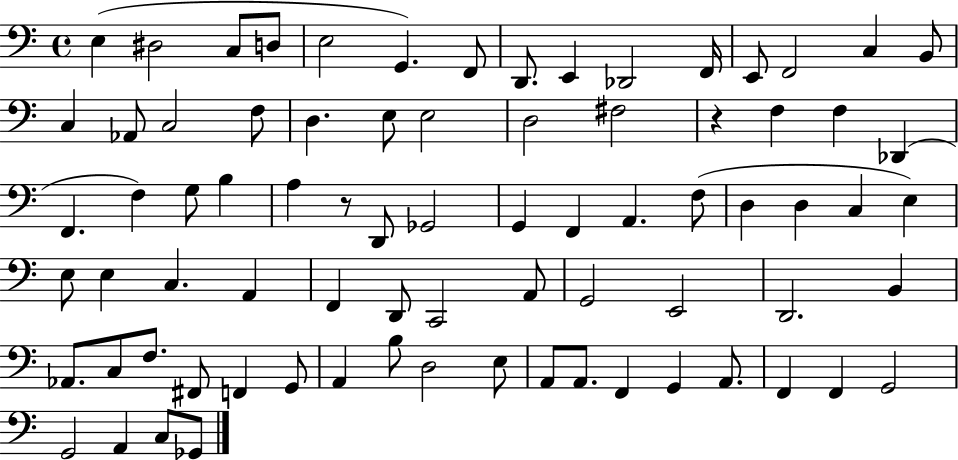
{
  \clef bass
  \time 4/4
  \defaultTimeSignature
  \key c \major
  e4( dis2 c8 d8 | e2 g,4.) f,8 | d,8. e,4 des,2 f,16 | e,8 f,2 c4 b,8 | \break c4 aes,8 c2 f8 | d4. e8 e2 | d2 fis2 | r4 f4 f4 des,4( | \break f,4. f4) g8 b4 | a4 r8 d,8 ges,2 | g,4 f,4 a,4. f8( | d4 d4 c4 e4) | \break e8 e4 c4. a,4 | f,4 d,8 c,2 a,8 | g,2 e,2 | d,2. b,4 | \break aes,8. c8 f8. fis,8 f,4 g,8 | a,4 b8 d2 e8 | a,8 a,8. f,4 g,4 a,8. | f,4 f,4 g,2 | \break g,2 a,4 c8 ges,8 | \bar "|."
}